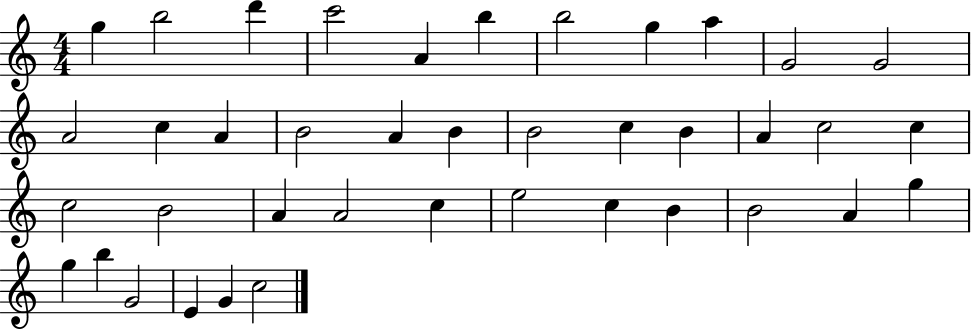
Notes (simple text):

G5/q B5/h D6/q C6/h A4/q B5/q B5/h G5/q A5/q G4/h G4/h A4/h C5/q A4/q B4/h A4/q B4/q B4/h C5/q B4/q A4/q C5/h C5/q C5/h B4/h A4/q A4/h C5/q E5/h C5/q B4/q B4/h A4/q G5/q G5/q B5/q G4/h E4/q G4/q C5/h